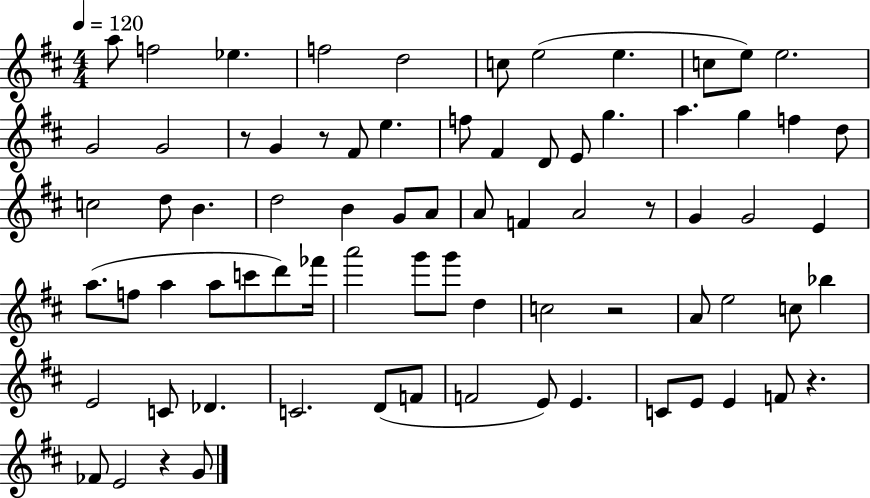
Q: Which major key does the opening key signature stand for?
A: D major